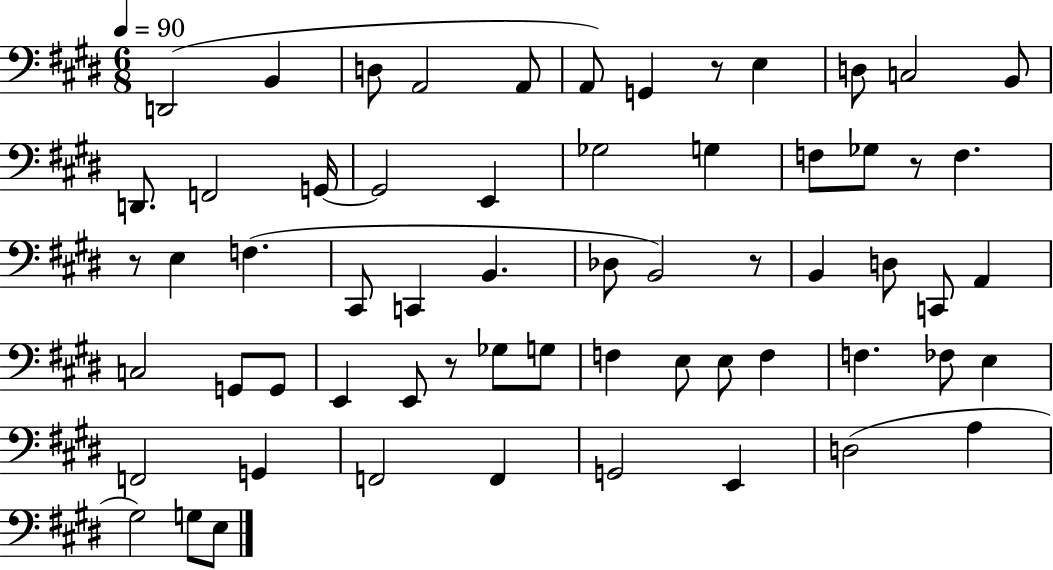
{
  \clef bass
  \numericTimeSignature
  \time 6/8
  \key e \major
  \tempo 4 = 90
  d,2( b,4 | d8 a,2 a,8 | a,8) g,4 r8 e4 | d8 c2 b,8 | \break d,8. f,2 g,16~ | g,2 e,4 | ges2 g4 | f8 ges8 r8 f4. | \break r8 e4 f4.( | cis,8 c,4 b,4. | des8 b,2) r8 | b,4 d8 c,8 a,4 | \break c2 g,8 g,8 | e,4 e,8 r8 ges8 g8 | f4 e8 e8 f4 | f4. fes8 e4 | \break f,2 g,4 | f,2 f,4 | g,2 e,4 | d2( a4 | \break gis2) g8 e8 | \bar "|."
}